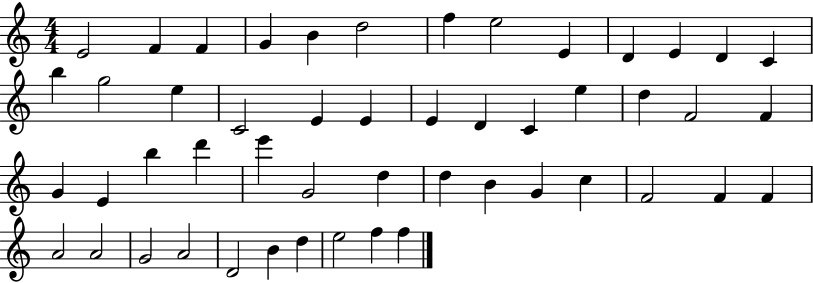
{
  \clef treble
  \numericTimeSignature
  \time 4/4
  \key c \major
  e'2 f'4 f'4 | g'4 b'4 d''2 | f''4 e''2 e'4 | d'4 e'4 d'4 c'4 | \break b''4 g''2 e''4 | c'2 e'4 e'4 | e'4 d'4 c'4 e''4 | d''4 f'2 f'4 | \break g'4 e'4 b''4 d'''4 | e'''4 g'2 d''4 | d''4 b'4 g'4 c''4 | f'2 f'4 f'4 | \break a'2 a'2 | g'2 a'2 | d'2 b'4 d''4 | e''2 f''4 f''4 | \break \bar "|."
}